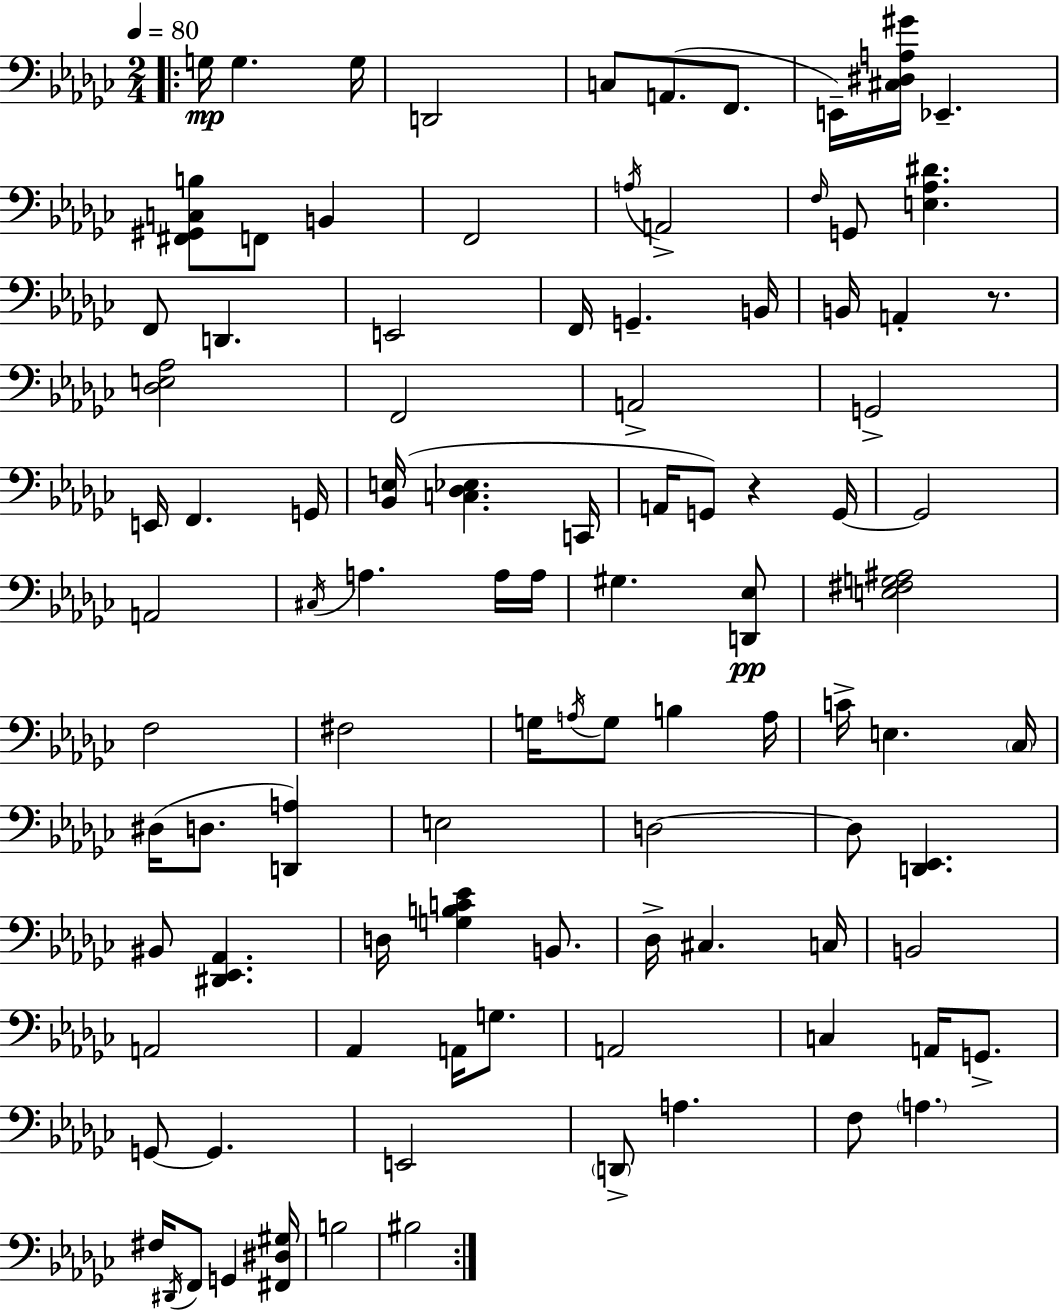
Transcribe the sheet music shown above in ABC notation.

X:1
T:
M:2/4
L:1/8
Q:1/4=80
K:Ebm clef=bass
|: !mp!=G,/2 =G,3 =G,/2 | =D,,4 | =C, (=A,,3/2 F,,3/2 | !tenuto!=E,,/2) [^C,^D,=A,^G]/2 !tenuto!_E,,3 |
[^F,,^G,,=C,=B,] =F,, =B,,2 | F,,4 | {/=A,/2} !accent!=A,,4 | {F,/2} =G,, [=E,A,^D]3 |
F,, =D,,3 | =E,,4 | F,,/2 !tenuto!=G,,3 =B,,/2 | =B,,/2 .=A,,2 z3/2 |
[D,=E,A,]4 | F,,4 | !accent!=A,,4 | !accent!=G,,4 |
=E,,/2 F,,3 =G,,/2 | ([B,,=E,]/2 [=C,D,_E,]3 =C,,/2 | =A,,/2 =G,,) z2 =G,,/2- | =G,,4 |
=A,,4 | {/^C,/2} =A,3 =A,/2 =A,/2 | ^G,3 !pp![=D,,E,] | [=E,^F,=G,^A,]4 |
F,4 | ^F,4 | =G,/2 {/=A,/2} =G, =B,2 =A,/2 | !accent!=C/2 =E,3 _C,/2 |
(^D,/2 =D,3/2 [=D,,=A,]2) | =E,4 | =D,4- | =D, [=D,,E,,]3 |
^B,, [^D,,E,,A,,]3 | =D,/2 [=G,=B,=CE]2 =B,,3/2 | !accent!D,/2 ^C,3 =C,/2 | =B,,4 |
=A,,4 | A,,2 =A,,/2 =G,3/2 | =A,,4 | =C,2 =A,,/2 !accent!=G,,3/2 |
=G,,- =G,,3 | =E,,4 | !accent!=D,, =A,3 | F, =A,3 |
^F,/2 {/^D,,/2} =F,, =G,,2 [^F,,^D,^G,]/2 | =B,4 | ^B,4 :|